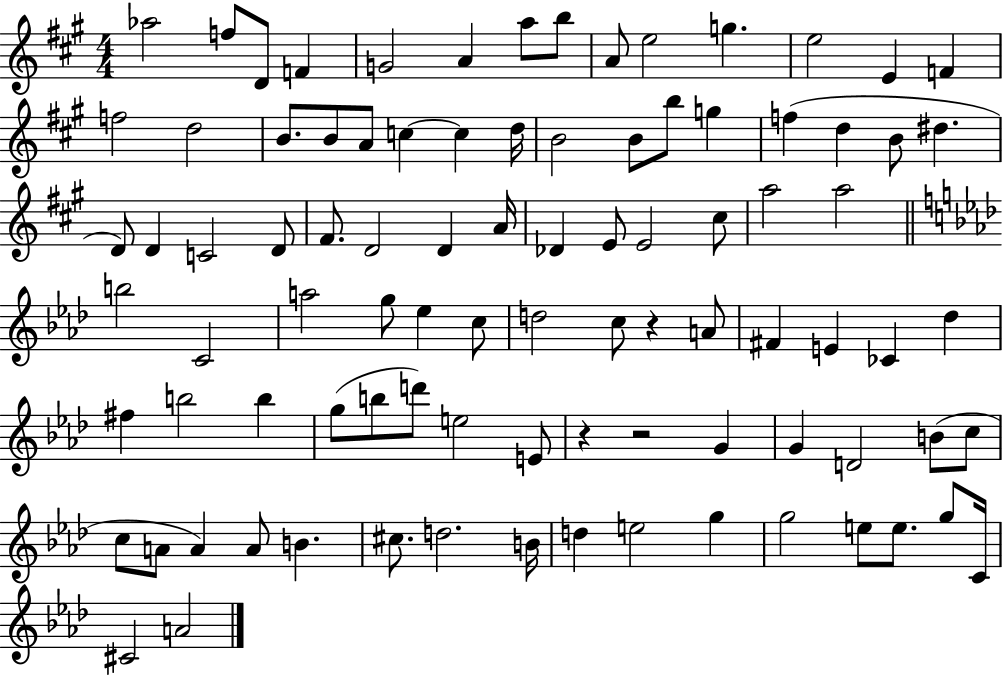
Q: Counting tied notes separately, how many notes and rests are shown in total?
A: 91